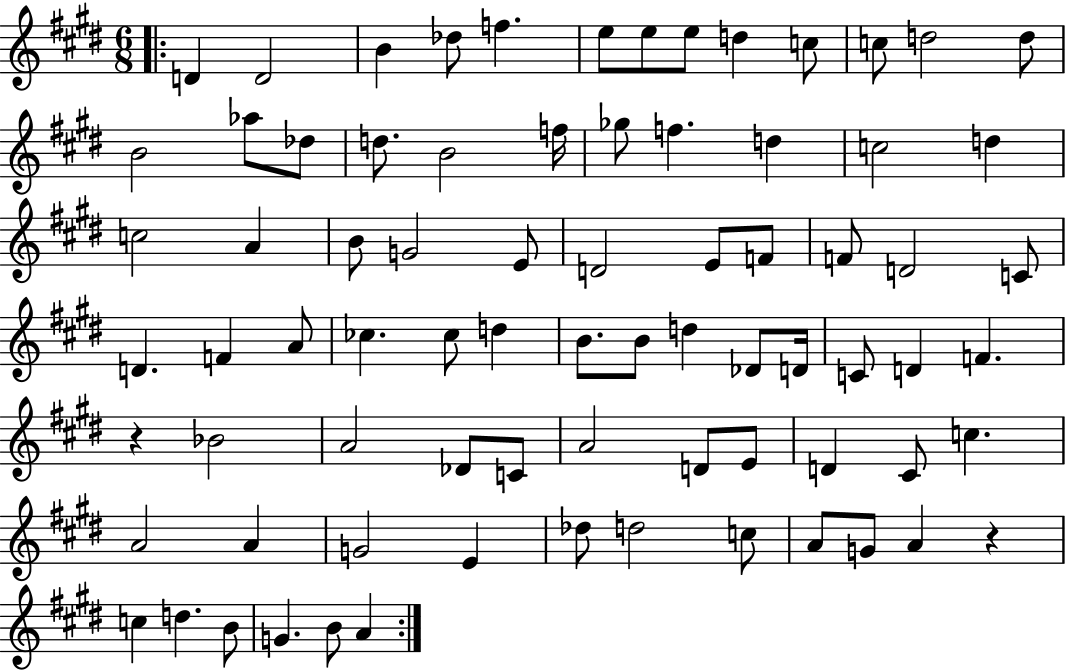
{
  \clef treble
  \numericTimeSignature
  \time 6/8
  \key e \major
  \repeat volta 2 { \bar ".|:" d'4 d'2 | b'4 des''8 f''4. | e''8 e''8 e''8 d''4 c''8 | c''8 d''2 d''8 | \break b'2 aes''8 des''8 | d''8. b'2 f''16 | ges''8 f''4. d''4 | c''2 d''4 | \break c''2 a'4 | b'8 g'2 e'8 | d'2 e'8 f'8 | f'8 d'2 c'8 | \break d'4. f'4 a'8 | ces''4. ces''8 d''4 | b'8. b'8 d''4 des'8 d'16 | c'8 d'4 f'4. | \break r4 bes'2 | a'2 des'8 c'8 | a'2 d'8 e'8 | d'4 cis'8 c''4. | \break a'2 a'4 | g'2 e'4 | des''8 d''2 c''8 | a'8 g'8 a'4 r4 | \break c''4 d''4. b'8 | g'4. b'8 a'4 | }
}